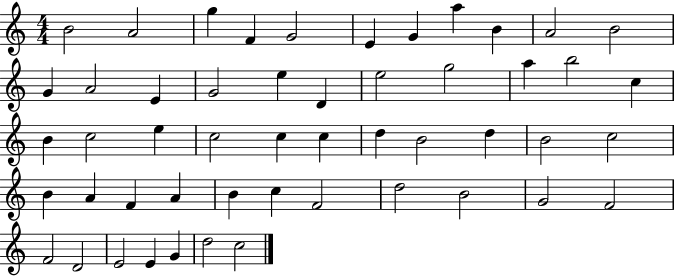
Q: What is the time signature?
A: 4/4